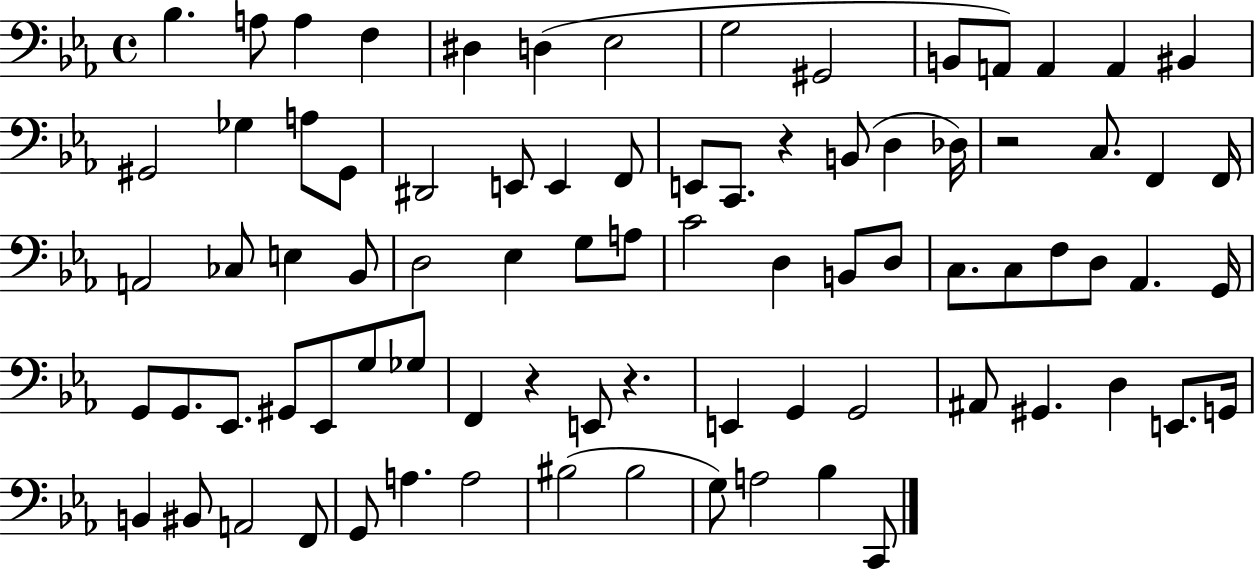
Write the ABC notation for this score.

X:1
T:
M:C
L:1/8
K:Eb clef=bass
B,3 =A, =A,2 F,2 | ^D,2 (=D,2 E,4 | G,4 ^G,,4 | =B,, =A,,) =A,,2 =A,,2 ^B,,2 |
^G,,4 _G,2 =A, ^G,, | ^D,,4 =E,, =E,,2 F,, | =E,, C,,3/2 z2 (=B,, D,2 _D,/2) | z4 C,3/2 F,,2 F,,/2 |
=A,,4 _C, =E,2 B,, | D,4 E,2 G, =A, | C4 D,2 =B,, D, | C,3/2 C, F, D, A,,3 G,,/2 |
G,, G,,3/2 E,,3/2 ^G,, E,, =G, _G, | F,,2 z2 =E,, z3 | =E,,2 G,,2 G,,4 | ^A,, ^G,,3 D,2 =E,,3/2 =G,,/2 |
=B,,2 ^B,, =A,,4 F,, | G,, =A,3 =A,4 | (^B,4 ^B,4 | G,) =A,4 B,2 C,, |]